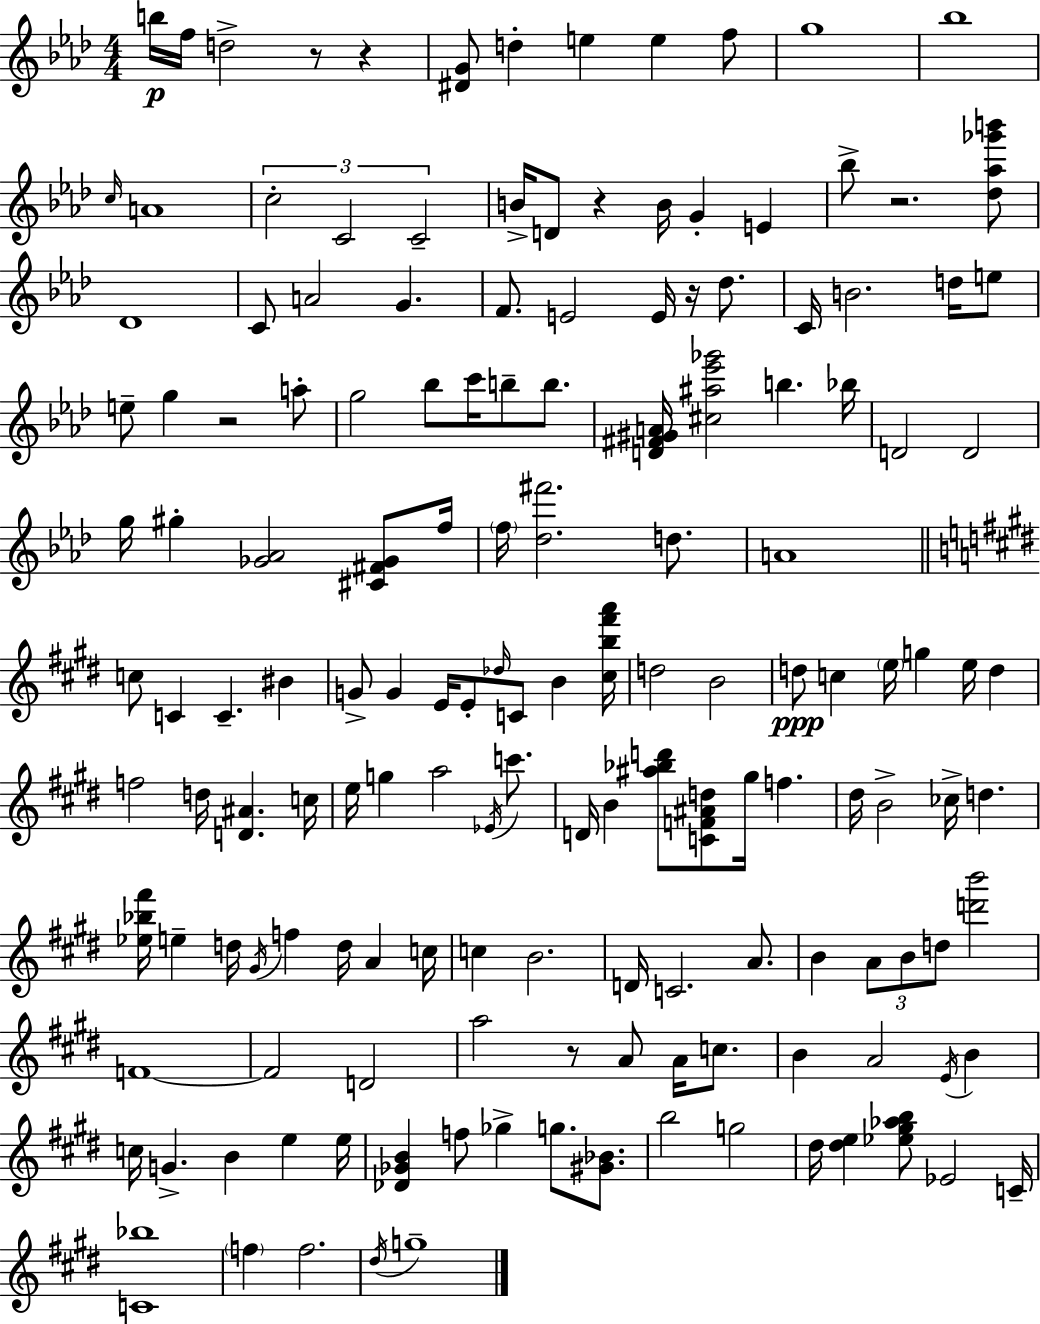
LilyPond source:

{
  \clef treble
  \numericTimeSignature
  \time 4/4
  \key f \minor
  b''16\p f''16 d''2-> r8 r4 | <dis' g'>8 d''4-. e''4 e''4 f''8 | g''1 | bes''1 | \break \grace { c''16 } a'1 | \tuplet 3/2 { c''2-. c'2 c'2-- } | b'16-> d'8 r4 b'16 g'4-. e'4 | bes''8-> r2. <des'' aes'' ges''' b'''>8 | \break des'1 | c'8 a'2 g'4. | f'8. e'2 e'16 r16 des''8. | c'16 b'2. d''16 e''8 | \break e''8-- g''4 r2 a''8-. | g''2 bes''8 c'''16 b''8-- b''8. | <d' fis' gis' a'>16 <cis'' ais'' ees''' ges'''>2 b''4. bes''16 | d'2 d'2 | \break g''16 gis''4-. <ges' aes'>2 <cis' fis' ges'>8 f''16 | \parenthesize f''16 <des'' fis'''>2. d''8. | a'1 | \bar "||" \break \key e \major c''8 c'4 c'4.-- bis'4 | g'8-> g'4 e'16 e'8-. \grace { des''16 } c'8 b'4 <cis'' b'' fis''' a'''>16 | d''2 b'2 | d''8\ppp c''4 \parenthesize e''16 g''4 e''16 d''4 | \break f''2 d''16 <d' ais'>4. c''16 | e''16 g''4 a''2 \acciaccatura { ees'16 } c'''8. | d'16 b'4 <ais'' bes'' d'''>8 <c' f' ais' d''>8 gis''16 f''4. | dis''16 b'2-> ces''16-> d''4. | \break <ees'' bes'' fis'''>16 e''4-- d''16 \acciaccatura { gis'16 } f''4 d''16 a'4 c''16 | c''4 b'2. | d'16 c'2. a'8. | b'4 \tuplet 3/2 { a'8 b'8 d''8 } <d''' b'''>2 | \break f'1~ | f'2 d'2 | a''2 r8 a'8 a'16 c''8. | b'4 a'2 \acciaccatura { e'16 } b'4 | \break c''16 g'4.-> b'4 e''4 e''16 | <des' ges' b'>4 f''8 ges''4-> g''8. <gis' bes'>8. | b''2 g''2 | dis''16 <dis'' e''>4 <ees'' gis'' aes'' b''>8 ees'2 c'16-- | \break <c' bes''>1 | \parenthesize f''4 f''2. | \acciaccatura { dis''16 } g''1-- | \bar "|."
}